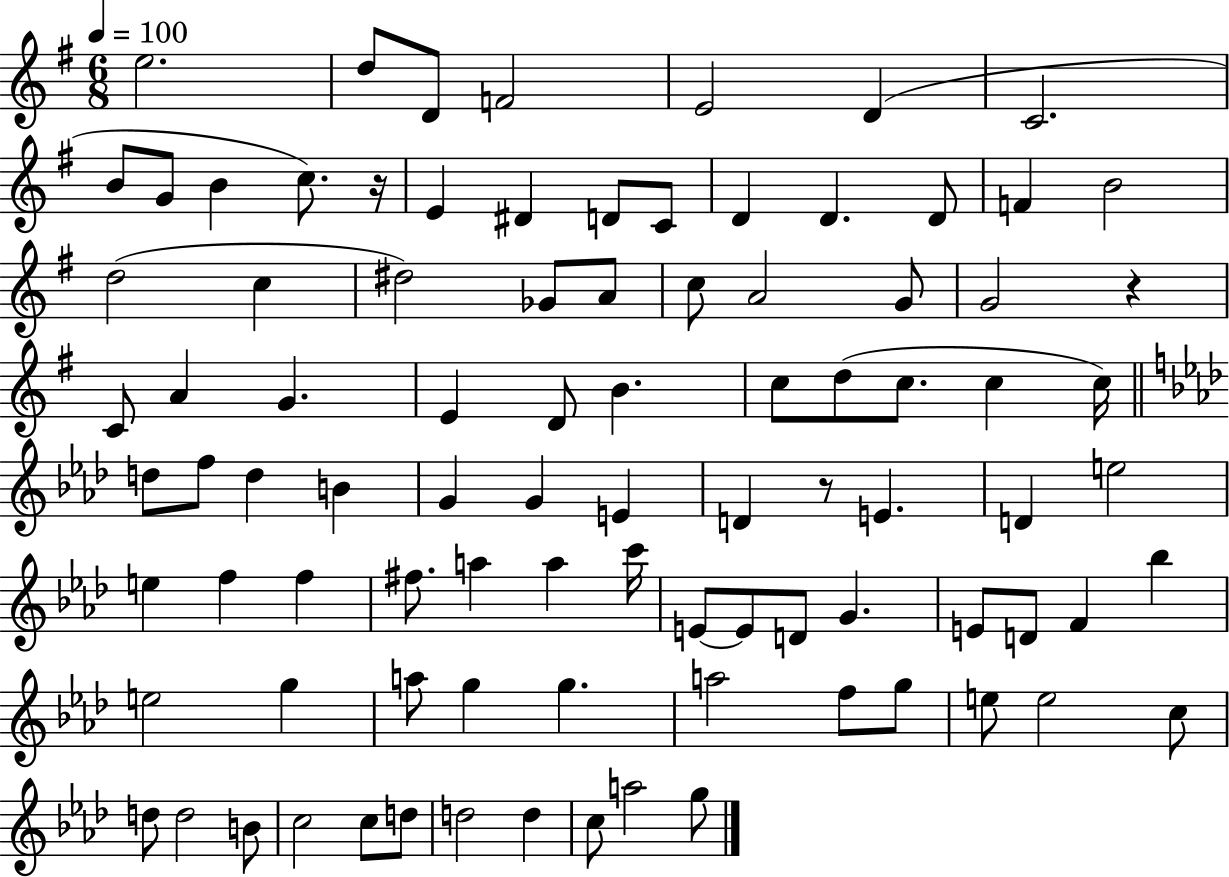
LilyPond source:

{
  \clef treble
  \numericTimeSignature
  \time 6/8
  \key g \major
  \tempo 4 = 100
  e''2. | d''8 d'8 f'2 | e'2 d'4( | c'2. | \break b'8 g'8 b'4 c''8.) r16 | e'4 dis'4 d'8 c'8 | d'4 d'4. d'8 | f'4 b'2 | \break d''2( c''4 | dis''2) ges'8 a'8 | c''8 a'2 g'8 | g'2 r4 | \break c'8 a'4 g'4. | e'4 d'8 b'4. | c''8 d''8( c''8. c''4 c''16) | \bar "||" \break \key aes \major d''8 f''8 d''4 b'4 | g'4 g'4 e'4 | d'4 r8 e'4. | d'4 e''2 | \break e''4 f''4 f''4 | fis''8. a''4 a''4 c'''16 | e'8~ e'8 d'8 g'4. | e'8 d'8 f'4 bes''4 | \break e''2 g''4 | a''8 g''4 g''4. | a''2 f''8 g''8 | e''8 e''2 c''8 | \break d''8 d''2 b'8 | c''2 c''8 d''8 | d''2 d''4 | c''8 a''2 g''8 | \break \bar "|."
}